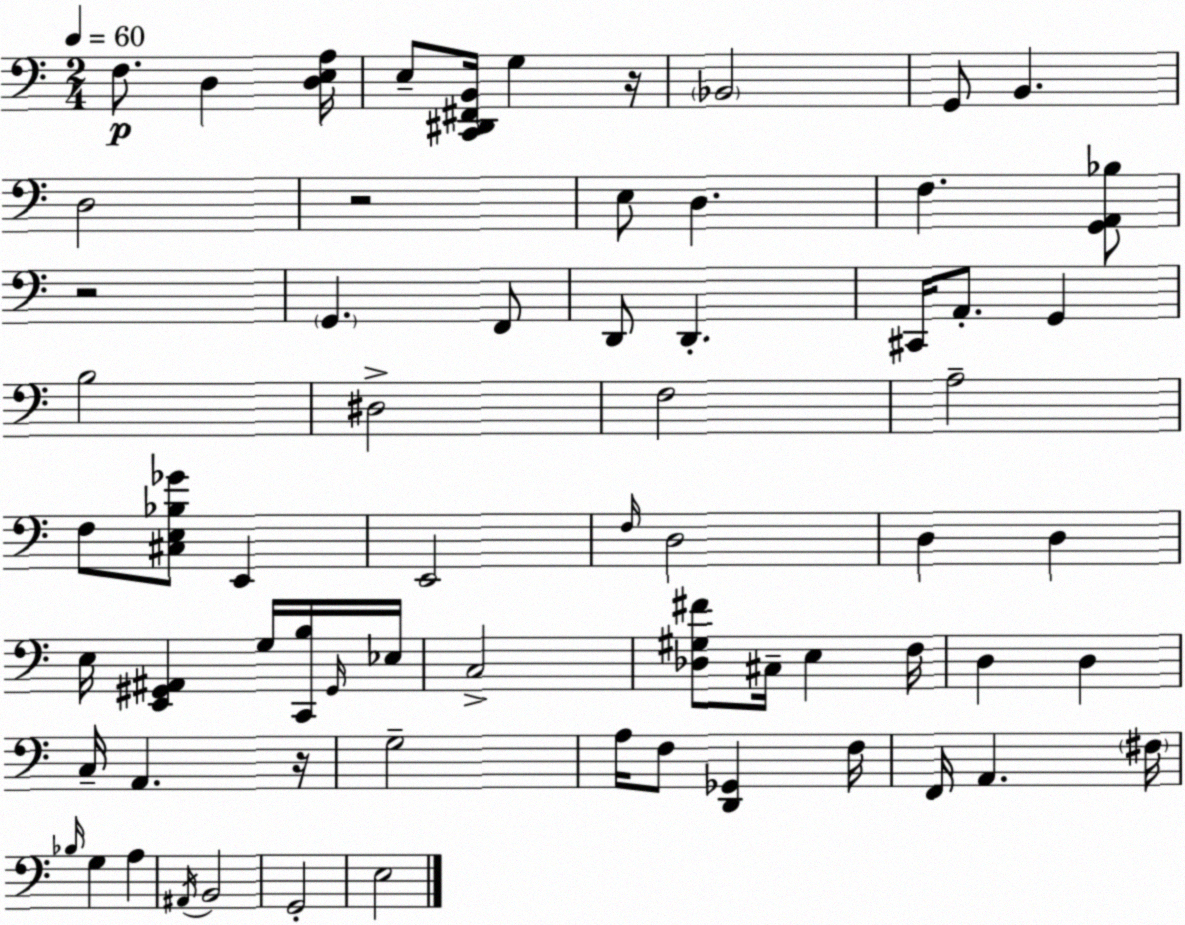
X:1
T:
M:2/4
L:1/8
Q:1/4=60
K:Am clef=bass
!p!F,3/2 D,2 [D,E,A,]/2 | !tenuto!E, [C,,^D,,^F,,B,,]/2 G,2 z/2 | _B,,4 | G,, B,,3 |
D,4 | z4 | E, D,3 | F,3 [G,,A,,_B,] |
z4 | G,,3 F,, | D,, .D,,3 | ^C,,/2 .A,,3/2 G,,2 |
B,4 | !accent!^D,4 | F,4 | !tenuto!A,4 |
F, [^C,E,_B,_G] E,,2 | E,,4 | {F,/2} D,4 | D,2 D,2 |
E,/2 [E,,^G,,^A,,]2 =G,/2 [C,,B,]/2 {^G,,/2} _E,/2 | !accent!C,4 | [_D,^G,^F] !tenuto!^C,/2 E,2 =F,/2 | D,2 D,2 |
!tenuto!C,/2 A,,3 z/2 | !tenuto!G,4 | A,/2 F, [D,,_G,,]2 F,/2 | F,,/2 A,,3 ^F,/2 |
{_B,/2} G,2 A,2 | {/^A,,/2} B,,4 | .G,,4 | E,4 |]